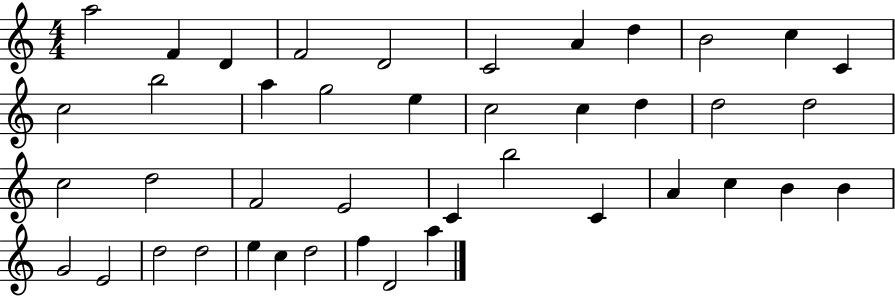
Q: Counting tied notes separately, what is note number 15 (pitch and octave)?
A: G5